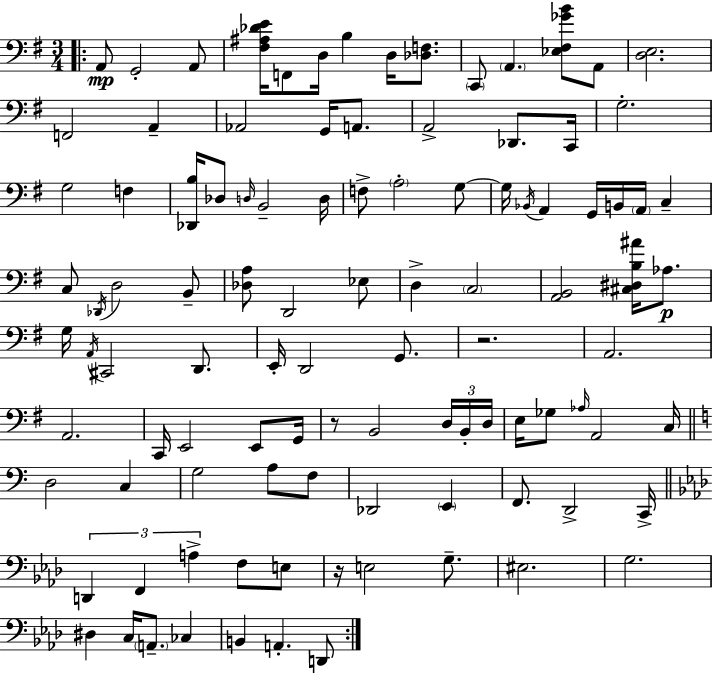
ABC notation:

X:1
T:
M:3/4
L:1/8
K:G clef=bass
|: !mp!A,, .G,,4 A,, | [F,^A,_DE]/2 =F,, =D,/2 B,2 =D,/2 [_D,=F,]3/2 | C,, A,,3 [_E,F,_GB] A,, | [D,E,]6 |
=F,,4 !tenuto!A,,2 | _A,,4 G,,/2 =A,,3/2 | !accent!A,,4 _D,,3/2 C,,/2 | .G,6 |
G,4 =F,2 | [_D,,B,]/2 _D, {=D,/2} !tenuto!B,,4 =D,/2 | !accent!=F, .A,4 G,- | G,/2 {/_B,,/2} A,,2 G,,/2 =B,,/2 A,,/2 !tenuto!C,2 |
C, {/_D,,/2} =D,4 !tenuto!B,, | [_D,A,] =D,,4 _E, | !accent!D,2 C,4 | [A,,B,,]4 [^C,^D,B,^A]/2 !p!_A,3/2 |
G,/2 {/A,,/2} ^C,,4 D,,3/2 | .E,,/2 D,,4 G,,3/2 | z6 | A,,6 |
A,,6 | C,,/2 E,,4 E,, G,,/2 | z B,,4 (3D,/2 .B,,/2 D,/2 | E,/2 _G, {_A,/2} =A,,4 C,/2 ||
K:C clef=bass
D,4 C,2 | G,4 A, F, | _D,,4 E,,2 | F,,3/2 !accent!D,,4 !accent!C,,/2 ||
K:Fm clef=bass
(3=D,,2 F,,2 !accent!=A,2 F, =E, | z/2 =E,4 !tenuto!G,3/2 | ^E,6 | G,6 |
^D,2 C,/2 !tenuto!=A,,3/2 _C,2 | =B,,2 .=A,,3 =D,, :|